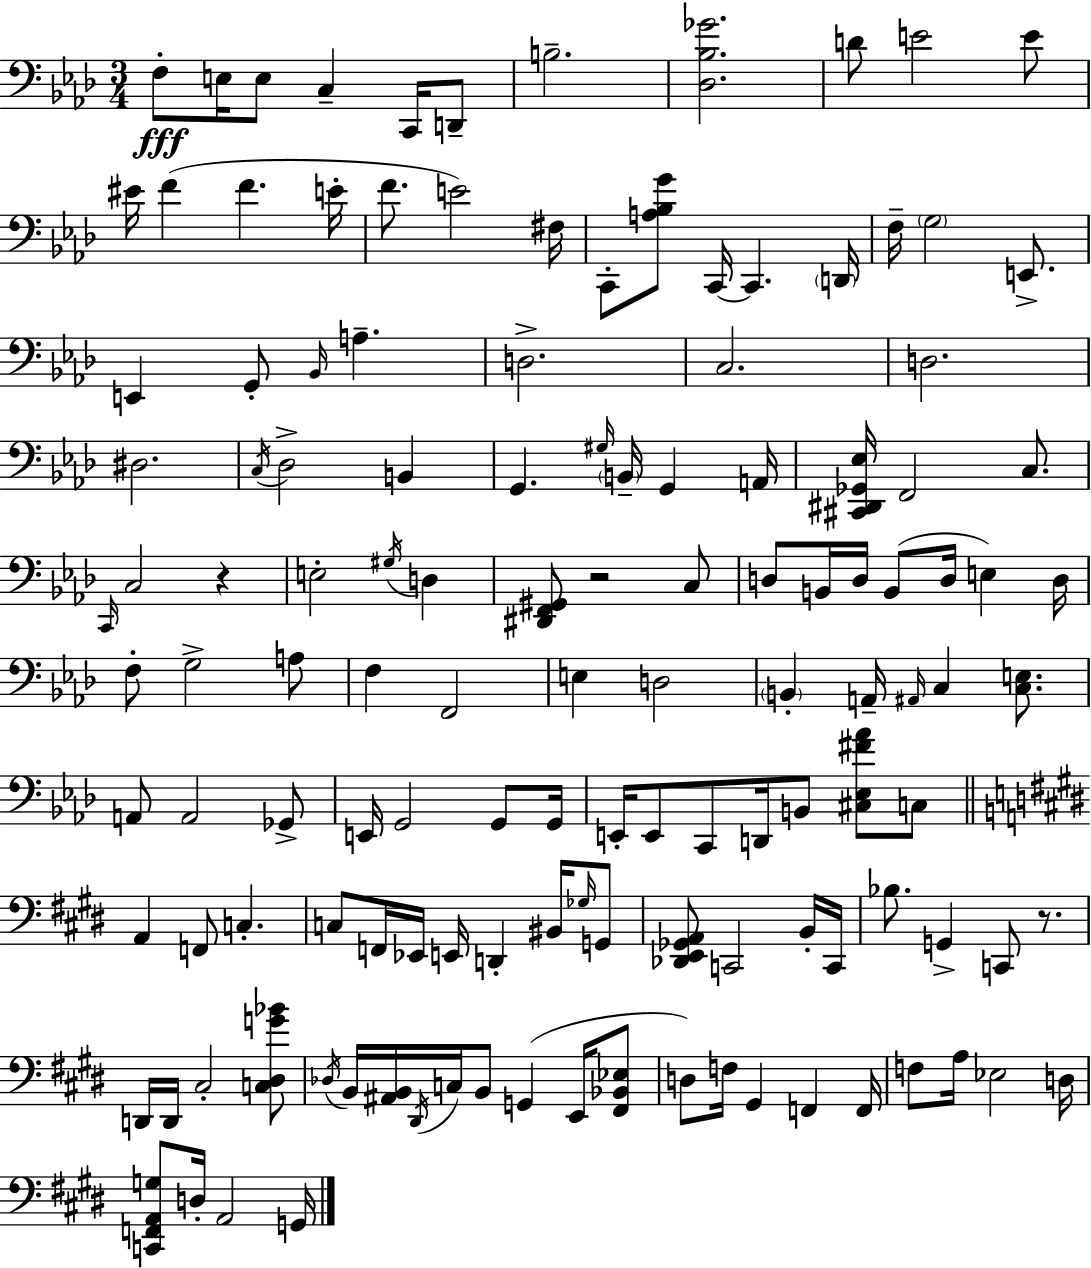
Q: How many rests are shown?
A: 3